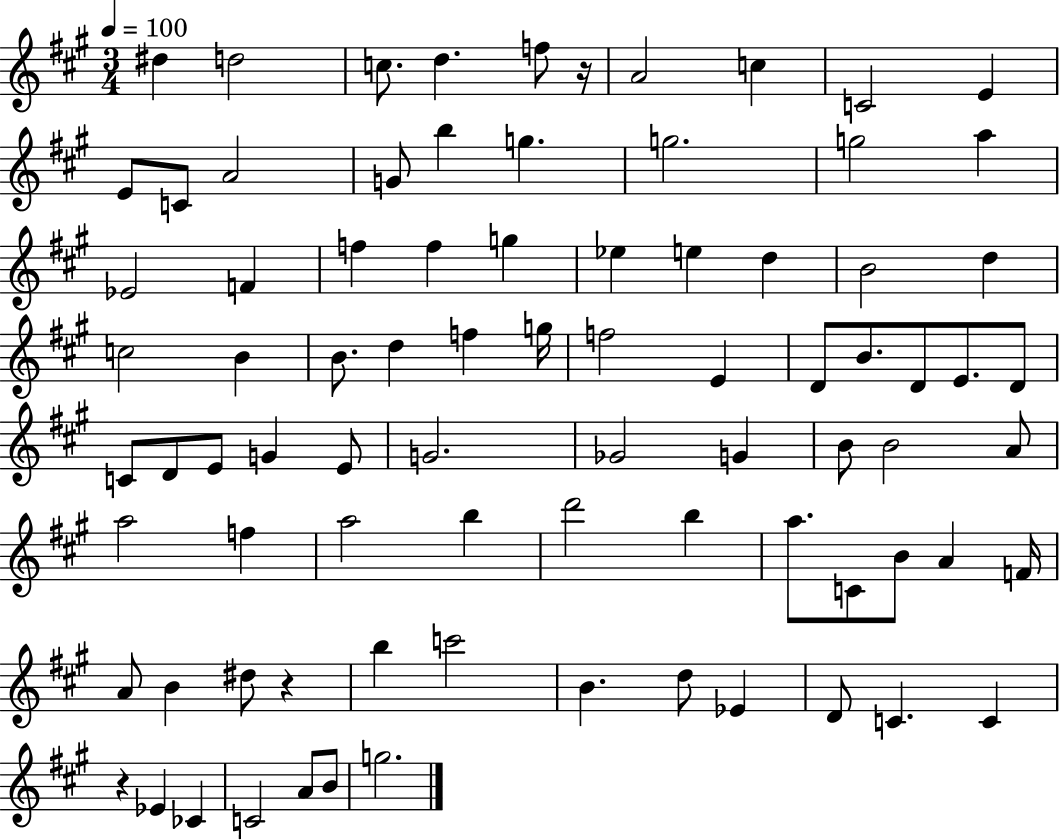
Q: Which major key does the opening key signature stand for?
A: A major